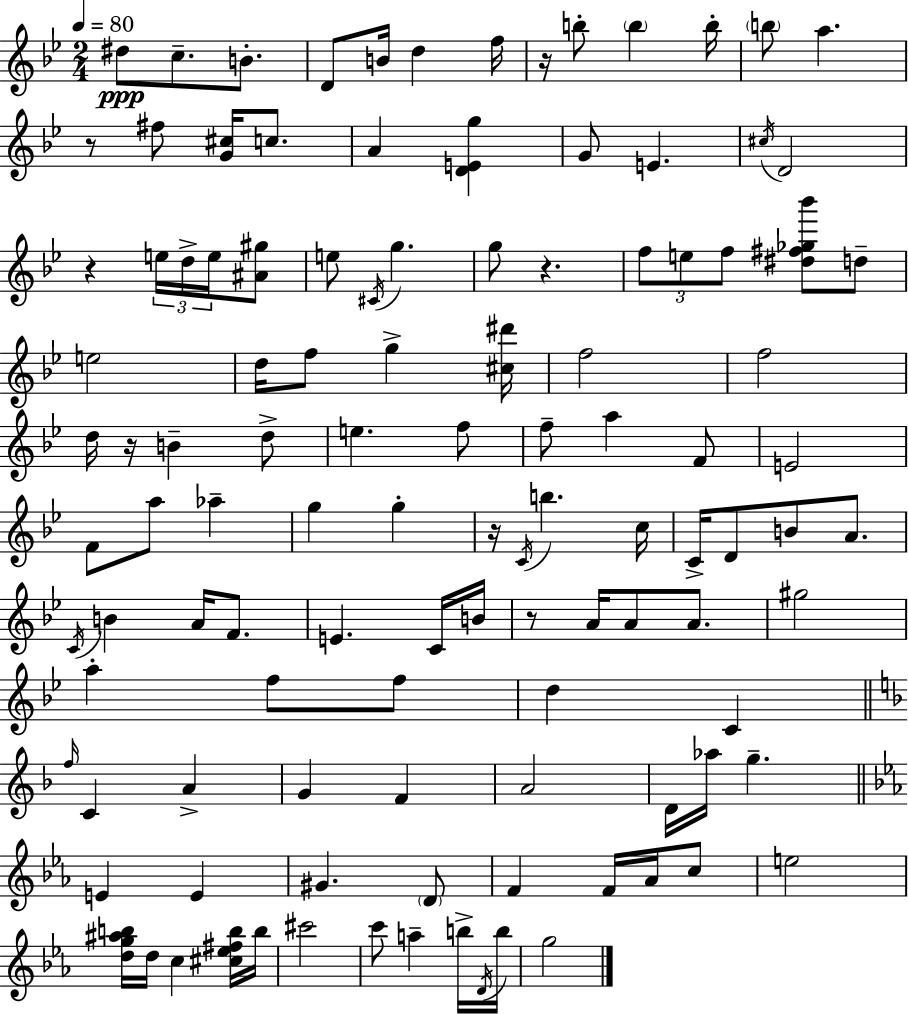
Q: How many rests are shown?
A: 7